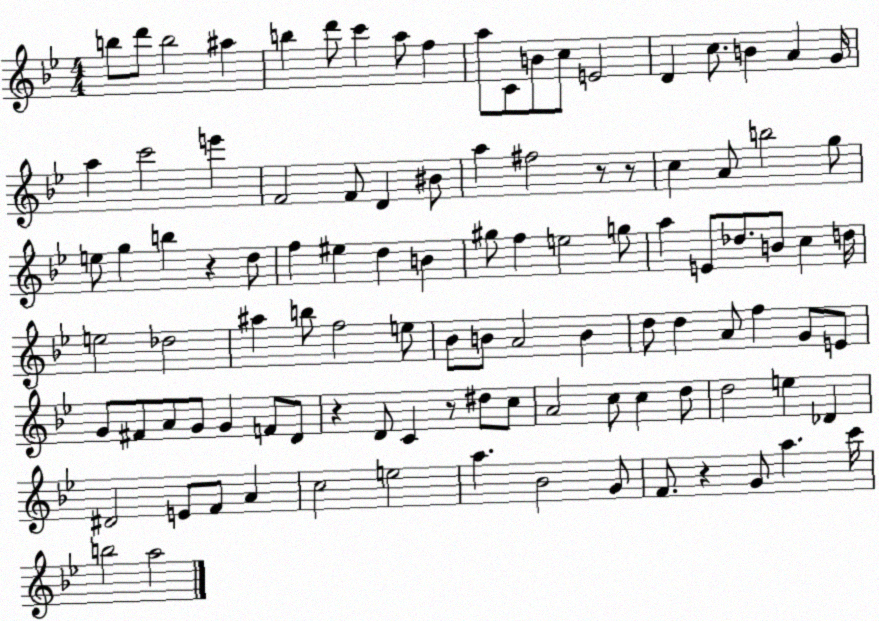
X:1
T:
M:4/4
L:1/8
K:Bb
=b d' =b4 ^a2 | =b2 d' c'2 a f2 | a C =B c =E4 | D2 c3/2 =B2 A2 G/2 |
a2 c'4 =e'2 | F4 F D2 ^B | a2 ^f4 z z | c2 A =b4 g |
=e g2 =b2 z2 d | f2 ^e2 d2 =B2 | ^g f2 =e4 =g | a2 =E _d3/2 =B c2 =d/2 |
=e4 _d4 | ^a2 =b f4 =e | B =B A4 =B2 | d d2 A f2 G =E |
G ^F A G G2 =F D | z2 D C2 z ^d c | A4 c c2 d | d4 =e2 _D2 |
^D4 =E F A2 | c4 =e4 | a3 B4 G | F3/2 z2 G a3 c'/2 |
=b4 a4 |]